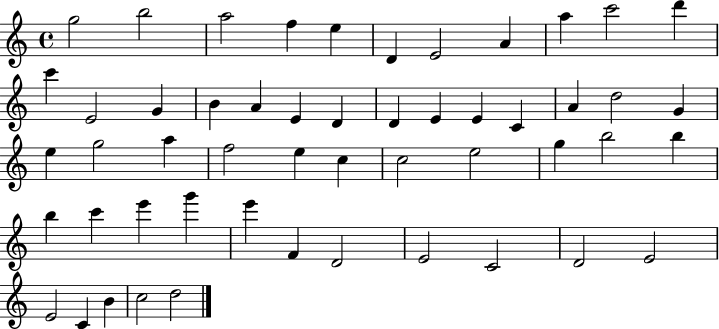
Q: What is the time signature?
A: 4/4